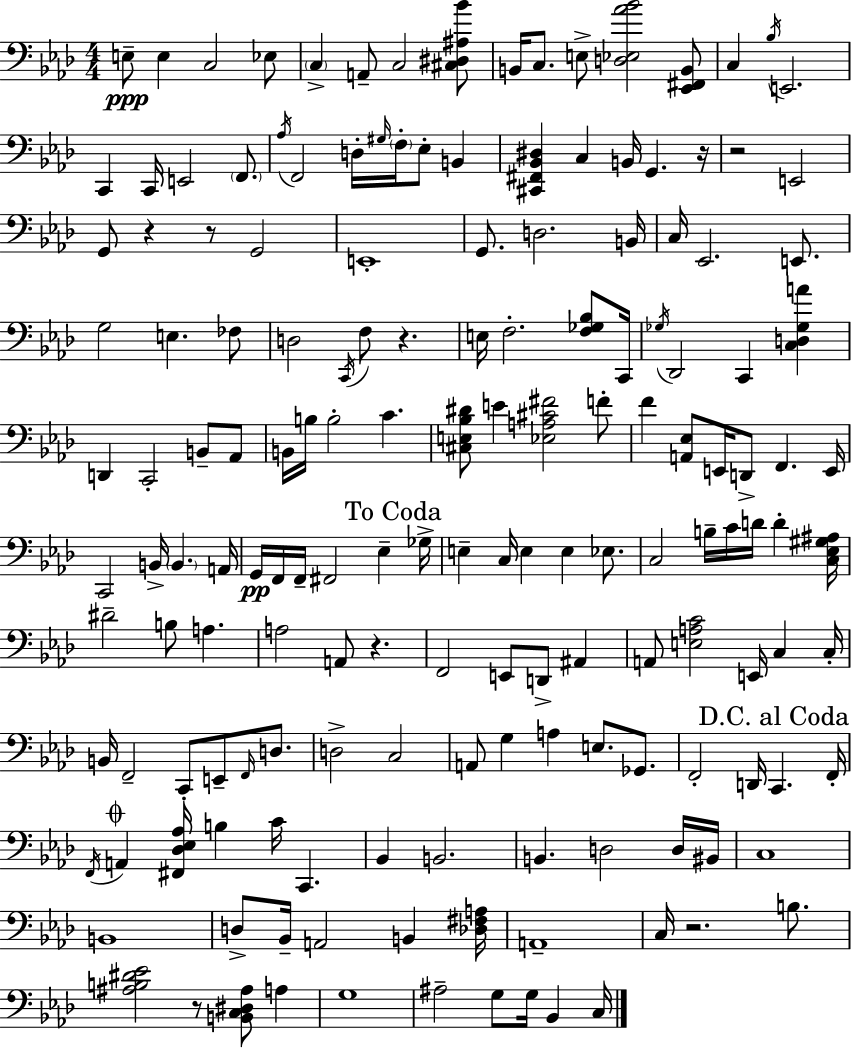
{
  \clef bass
  \numericTimeSignature
  \time 4/4
  \key f \minor
  e8--\ppp e4 c2 ees8 | \parenthesize c4-> a,8-- c2 <cis dis ais bes'>8 | b,16 c8. e8-> <d ees aes' bes'>2 <ees, fis, b,>8 | c4 \acciaccatura { bes16 } e,2. | \break c,4 c,16 e,2 \parenthesize f,8. | \acciaccatura { aes16 } f,2 d16-. \grace { gis16 } \parenthesize f16-. ees8-. b,4 | <cis, fis, bes, dis>4 c4 b,16 g,4. r16 | r2 e,2 | \break g,8 r4 r8 g,2 | e,1-. | g,8. d2. b,16 | c16 ees,2. e,8. | \break g2 e4. fes8 | d2 \acciaccatura { c,16 } f8 r4. | e16 f2.-. <f ges bes>8 c,16 | \acciaccatura { ges16 } des,2 c,4 <c d ges a'>4 | \break d,4 c,2-. b,8-- aes,8 | b,16 b16 b2-. c'4. | <cis e bes dis'>8 e'4 <ees a cis' fis'>2 f'8-. | f'4 <a, ees>8 e,16 d,8-> f,4. e,16 | \break c,2 b,16-> \parenthesize b,4. a,16 | g,16\pp f,16 f,16-- fis,2 ees4-- ges16-> | \once \override Score.RehearsalMark.break-visibility = #begin-of-line-invisible \once \override Score.RehearsalMark.self-alignment-X = #RIGHT \mark "To Coda" e4-- c16 e4 e4 ees8. | c2 b16-- c'16 d'16 d'4-. <c ees gis ais>16 | \break dis'2-- b8 a4. | a2 a,8 r4. | f,2 e,8 d,8-> ais,4 | a,8 <e a c'>2 e,16 c4 c16-. | \break b,16 f,2-- c,8-. e,8-- \grace { f,16 } d8. | d2-> c2 | a,8 g4 a4 e8. ges,8. | f,2-. d,16 c,4. f,16-. | \break \once \override Score.RehearsalMark.break-visibility = #begin-of-line-invisible \once \override Score.RehearsalMark.self-alignment-X = #RIGHT \mark "D.C. al Coda" \acciaccatura { f,16 } <>^\markup { \musicglyph "scripts.coda" } a,4 <fis, des ees aes>16 b4 c'16 c,4. | bes,4 b,2. | b,4. d2 d16 bis,16 | c1 | \break b,1 | d8-> bes,16-- a,2 b,4 <des fis a>16 | a,1-- | c16 r2. b8. | \break <ais b dis' ees'>2 r8 <b, c dis ais>8 a4 | g1 | ais2-- g8 g16 bes,4 c16 | \bar "|."
}